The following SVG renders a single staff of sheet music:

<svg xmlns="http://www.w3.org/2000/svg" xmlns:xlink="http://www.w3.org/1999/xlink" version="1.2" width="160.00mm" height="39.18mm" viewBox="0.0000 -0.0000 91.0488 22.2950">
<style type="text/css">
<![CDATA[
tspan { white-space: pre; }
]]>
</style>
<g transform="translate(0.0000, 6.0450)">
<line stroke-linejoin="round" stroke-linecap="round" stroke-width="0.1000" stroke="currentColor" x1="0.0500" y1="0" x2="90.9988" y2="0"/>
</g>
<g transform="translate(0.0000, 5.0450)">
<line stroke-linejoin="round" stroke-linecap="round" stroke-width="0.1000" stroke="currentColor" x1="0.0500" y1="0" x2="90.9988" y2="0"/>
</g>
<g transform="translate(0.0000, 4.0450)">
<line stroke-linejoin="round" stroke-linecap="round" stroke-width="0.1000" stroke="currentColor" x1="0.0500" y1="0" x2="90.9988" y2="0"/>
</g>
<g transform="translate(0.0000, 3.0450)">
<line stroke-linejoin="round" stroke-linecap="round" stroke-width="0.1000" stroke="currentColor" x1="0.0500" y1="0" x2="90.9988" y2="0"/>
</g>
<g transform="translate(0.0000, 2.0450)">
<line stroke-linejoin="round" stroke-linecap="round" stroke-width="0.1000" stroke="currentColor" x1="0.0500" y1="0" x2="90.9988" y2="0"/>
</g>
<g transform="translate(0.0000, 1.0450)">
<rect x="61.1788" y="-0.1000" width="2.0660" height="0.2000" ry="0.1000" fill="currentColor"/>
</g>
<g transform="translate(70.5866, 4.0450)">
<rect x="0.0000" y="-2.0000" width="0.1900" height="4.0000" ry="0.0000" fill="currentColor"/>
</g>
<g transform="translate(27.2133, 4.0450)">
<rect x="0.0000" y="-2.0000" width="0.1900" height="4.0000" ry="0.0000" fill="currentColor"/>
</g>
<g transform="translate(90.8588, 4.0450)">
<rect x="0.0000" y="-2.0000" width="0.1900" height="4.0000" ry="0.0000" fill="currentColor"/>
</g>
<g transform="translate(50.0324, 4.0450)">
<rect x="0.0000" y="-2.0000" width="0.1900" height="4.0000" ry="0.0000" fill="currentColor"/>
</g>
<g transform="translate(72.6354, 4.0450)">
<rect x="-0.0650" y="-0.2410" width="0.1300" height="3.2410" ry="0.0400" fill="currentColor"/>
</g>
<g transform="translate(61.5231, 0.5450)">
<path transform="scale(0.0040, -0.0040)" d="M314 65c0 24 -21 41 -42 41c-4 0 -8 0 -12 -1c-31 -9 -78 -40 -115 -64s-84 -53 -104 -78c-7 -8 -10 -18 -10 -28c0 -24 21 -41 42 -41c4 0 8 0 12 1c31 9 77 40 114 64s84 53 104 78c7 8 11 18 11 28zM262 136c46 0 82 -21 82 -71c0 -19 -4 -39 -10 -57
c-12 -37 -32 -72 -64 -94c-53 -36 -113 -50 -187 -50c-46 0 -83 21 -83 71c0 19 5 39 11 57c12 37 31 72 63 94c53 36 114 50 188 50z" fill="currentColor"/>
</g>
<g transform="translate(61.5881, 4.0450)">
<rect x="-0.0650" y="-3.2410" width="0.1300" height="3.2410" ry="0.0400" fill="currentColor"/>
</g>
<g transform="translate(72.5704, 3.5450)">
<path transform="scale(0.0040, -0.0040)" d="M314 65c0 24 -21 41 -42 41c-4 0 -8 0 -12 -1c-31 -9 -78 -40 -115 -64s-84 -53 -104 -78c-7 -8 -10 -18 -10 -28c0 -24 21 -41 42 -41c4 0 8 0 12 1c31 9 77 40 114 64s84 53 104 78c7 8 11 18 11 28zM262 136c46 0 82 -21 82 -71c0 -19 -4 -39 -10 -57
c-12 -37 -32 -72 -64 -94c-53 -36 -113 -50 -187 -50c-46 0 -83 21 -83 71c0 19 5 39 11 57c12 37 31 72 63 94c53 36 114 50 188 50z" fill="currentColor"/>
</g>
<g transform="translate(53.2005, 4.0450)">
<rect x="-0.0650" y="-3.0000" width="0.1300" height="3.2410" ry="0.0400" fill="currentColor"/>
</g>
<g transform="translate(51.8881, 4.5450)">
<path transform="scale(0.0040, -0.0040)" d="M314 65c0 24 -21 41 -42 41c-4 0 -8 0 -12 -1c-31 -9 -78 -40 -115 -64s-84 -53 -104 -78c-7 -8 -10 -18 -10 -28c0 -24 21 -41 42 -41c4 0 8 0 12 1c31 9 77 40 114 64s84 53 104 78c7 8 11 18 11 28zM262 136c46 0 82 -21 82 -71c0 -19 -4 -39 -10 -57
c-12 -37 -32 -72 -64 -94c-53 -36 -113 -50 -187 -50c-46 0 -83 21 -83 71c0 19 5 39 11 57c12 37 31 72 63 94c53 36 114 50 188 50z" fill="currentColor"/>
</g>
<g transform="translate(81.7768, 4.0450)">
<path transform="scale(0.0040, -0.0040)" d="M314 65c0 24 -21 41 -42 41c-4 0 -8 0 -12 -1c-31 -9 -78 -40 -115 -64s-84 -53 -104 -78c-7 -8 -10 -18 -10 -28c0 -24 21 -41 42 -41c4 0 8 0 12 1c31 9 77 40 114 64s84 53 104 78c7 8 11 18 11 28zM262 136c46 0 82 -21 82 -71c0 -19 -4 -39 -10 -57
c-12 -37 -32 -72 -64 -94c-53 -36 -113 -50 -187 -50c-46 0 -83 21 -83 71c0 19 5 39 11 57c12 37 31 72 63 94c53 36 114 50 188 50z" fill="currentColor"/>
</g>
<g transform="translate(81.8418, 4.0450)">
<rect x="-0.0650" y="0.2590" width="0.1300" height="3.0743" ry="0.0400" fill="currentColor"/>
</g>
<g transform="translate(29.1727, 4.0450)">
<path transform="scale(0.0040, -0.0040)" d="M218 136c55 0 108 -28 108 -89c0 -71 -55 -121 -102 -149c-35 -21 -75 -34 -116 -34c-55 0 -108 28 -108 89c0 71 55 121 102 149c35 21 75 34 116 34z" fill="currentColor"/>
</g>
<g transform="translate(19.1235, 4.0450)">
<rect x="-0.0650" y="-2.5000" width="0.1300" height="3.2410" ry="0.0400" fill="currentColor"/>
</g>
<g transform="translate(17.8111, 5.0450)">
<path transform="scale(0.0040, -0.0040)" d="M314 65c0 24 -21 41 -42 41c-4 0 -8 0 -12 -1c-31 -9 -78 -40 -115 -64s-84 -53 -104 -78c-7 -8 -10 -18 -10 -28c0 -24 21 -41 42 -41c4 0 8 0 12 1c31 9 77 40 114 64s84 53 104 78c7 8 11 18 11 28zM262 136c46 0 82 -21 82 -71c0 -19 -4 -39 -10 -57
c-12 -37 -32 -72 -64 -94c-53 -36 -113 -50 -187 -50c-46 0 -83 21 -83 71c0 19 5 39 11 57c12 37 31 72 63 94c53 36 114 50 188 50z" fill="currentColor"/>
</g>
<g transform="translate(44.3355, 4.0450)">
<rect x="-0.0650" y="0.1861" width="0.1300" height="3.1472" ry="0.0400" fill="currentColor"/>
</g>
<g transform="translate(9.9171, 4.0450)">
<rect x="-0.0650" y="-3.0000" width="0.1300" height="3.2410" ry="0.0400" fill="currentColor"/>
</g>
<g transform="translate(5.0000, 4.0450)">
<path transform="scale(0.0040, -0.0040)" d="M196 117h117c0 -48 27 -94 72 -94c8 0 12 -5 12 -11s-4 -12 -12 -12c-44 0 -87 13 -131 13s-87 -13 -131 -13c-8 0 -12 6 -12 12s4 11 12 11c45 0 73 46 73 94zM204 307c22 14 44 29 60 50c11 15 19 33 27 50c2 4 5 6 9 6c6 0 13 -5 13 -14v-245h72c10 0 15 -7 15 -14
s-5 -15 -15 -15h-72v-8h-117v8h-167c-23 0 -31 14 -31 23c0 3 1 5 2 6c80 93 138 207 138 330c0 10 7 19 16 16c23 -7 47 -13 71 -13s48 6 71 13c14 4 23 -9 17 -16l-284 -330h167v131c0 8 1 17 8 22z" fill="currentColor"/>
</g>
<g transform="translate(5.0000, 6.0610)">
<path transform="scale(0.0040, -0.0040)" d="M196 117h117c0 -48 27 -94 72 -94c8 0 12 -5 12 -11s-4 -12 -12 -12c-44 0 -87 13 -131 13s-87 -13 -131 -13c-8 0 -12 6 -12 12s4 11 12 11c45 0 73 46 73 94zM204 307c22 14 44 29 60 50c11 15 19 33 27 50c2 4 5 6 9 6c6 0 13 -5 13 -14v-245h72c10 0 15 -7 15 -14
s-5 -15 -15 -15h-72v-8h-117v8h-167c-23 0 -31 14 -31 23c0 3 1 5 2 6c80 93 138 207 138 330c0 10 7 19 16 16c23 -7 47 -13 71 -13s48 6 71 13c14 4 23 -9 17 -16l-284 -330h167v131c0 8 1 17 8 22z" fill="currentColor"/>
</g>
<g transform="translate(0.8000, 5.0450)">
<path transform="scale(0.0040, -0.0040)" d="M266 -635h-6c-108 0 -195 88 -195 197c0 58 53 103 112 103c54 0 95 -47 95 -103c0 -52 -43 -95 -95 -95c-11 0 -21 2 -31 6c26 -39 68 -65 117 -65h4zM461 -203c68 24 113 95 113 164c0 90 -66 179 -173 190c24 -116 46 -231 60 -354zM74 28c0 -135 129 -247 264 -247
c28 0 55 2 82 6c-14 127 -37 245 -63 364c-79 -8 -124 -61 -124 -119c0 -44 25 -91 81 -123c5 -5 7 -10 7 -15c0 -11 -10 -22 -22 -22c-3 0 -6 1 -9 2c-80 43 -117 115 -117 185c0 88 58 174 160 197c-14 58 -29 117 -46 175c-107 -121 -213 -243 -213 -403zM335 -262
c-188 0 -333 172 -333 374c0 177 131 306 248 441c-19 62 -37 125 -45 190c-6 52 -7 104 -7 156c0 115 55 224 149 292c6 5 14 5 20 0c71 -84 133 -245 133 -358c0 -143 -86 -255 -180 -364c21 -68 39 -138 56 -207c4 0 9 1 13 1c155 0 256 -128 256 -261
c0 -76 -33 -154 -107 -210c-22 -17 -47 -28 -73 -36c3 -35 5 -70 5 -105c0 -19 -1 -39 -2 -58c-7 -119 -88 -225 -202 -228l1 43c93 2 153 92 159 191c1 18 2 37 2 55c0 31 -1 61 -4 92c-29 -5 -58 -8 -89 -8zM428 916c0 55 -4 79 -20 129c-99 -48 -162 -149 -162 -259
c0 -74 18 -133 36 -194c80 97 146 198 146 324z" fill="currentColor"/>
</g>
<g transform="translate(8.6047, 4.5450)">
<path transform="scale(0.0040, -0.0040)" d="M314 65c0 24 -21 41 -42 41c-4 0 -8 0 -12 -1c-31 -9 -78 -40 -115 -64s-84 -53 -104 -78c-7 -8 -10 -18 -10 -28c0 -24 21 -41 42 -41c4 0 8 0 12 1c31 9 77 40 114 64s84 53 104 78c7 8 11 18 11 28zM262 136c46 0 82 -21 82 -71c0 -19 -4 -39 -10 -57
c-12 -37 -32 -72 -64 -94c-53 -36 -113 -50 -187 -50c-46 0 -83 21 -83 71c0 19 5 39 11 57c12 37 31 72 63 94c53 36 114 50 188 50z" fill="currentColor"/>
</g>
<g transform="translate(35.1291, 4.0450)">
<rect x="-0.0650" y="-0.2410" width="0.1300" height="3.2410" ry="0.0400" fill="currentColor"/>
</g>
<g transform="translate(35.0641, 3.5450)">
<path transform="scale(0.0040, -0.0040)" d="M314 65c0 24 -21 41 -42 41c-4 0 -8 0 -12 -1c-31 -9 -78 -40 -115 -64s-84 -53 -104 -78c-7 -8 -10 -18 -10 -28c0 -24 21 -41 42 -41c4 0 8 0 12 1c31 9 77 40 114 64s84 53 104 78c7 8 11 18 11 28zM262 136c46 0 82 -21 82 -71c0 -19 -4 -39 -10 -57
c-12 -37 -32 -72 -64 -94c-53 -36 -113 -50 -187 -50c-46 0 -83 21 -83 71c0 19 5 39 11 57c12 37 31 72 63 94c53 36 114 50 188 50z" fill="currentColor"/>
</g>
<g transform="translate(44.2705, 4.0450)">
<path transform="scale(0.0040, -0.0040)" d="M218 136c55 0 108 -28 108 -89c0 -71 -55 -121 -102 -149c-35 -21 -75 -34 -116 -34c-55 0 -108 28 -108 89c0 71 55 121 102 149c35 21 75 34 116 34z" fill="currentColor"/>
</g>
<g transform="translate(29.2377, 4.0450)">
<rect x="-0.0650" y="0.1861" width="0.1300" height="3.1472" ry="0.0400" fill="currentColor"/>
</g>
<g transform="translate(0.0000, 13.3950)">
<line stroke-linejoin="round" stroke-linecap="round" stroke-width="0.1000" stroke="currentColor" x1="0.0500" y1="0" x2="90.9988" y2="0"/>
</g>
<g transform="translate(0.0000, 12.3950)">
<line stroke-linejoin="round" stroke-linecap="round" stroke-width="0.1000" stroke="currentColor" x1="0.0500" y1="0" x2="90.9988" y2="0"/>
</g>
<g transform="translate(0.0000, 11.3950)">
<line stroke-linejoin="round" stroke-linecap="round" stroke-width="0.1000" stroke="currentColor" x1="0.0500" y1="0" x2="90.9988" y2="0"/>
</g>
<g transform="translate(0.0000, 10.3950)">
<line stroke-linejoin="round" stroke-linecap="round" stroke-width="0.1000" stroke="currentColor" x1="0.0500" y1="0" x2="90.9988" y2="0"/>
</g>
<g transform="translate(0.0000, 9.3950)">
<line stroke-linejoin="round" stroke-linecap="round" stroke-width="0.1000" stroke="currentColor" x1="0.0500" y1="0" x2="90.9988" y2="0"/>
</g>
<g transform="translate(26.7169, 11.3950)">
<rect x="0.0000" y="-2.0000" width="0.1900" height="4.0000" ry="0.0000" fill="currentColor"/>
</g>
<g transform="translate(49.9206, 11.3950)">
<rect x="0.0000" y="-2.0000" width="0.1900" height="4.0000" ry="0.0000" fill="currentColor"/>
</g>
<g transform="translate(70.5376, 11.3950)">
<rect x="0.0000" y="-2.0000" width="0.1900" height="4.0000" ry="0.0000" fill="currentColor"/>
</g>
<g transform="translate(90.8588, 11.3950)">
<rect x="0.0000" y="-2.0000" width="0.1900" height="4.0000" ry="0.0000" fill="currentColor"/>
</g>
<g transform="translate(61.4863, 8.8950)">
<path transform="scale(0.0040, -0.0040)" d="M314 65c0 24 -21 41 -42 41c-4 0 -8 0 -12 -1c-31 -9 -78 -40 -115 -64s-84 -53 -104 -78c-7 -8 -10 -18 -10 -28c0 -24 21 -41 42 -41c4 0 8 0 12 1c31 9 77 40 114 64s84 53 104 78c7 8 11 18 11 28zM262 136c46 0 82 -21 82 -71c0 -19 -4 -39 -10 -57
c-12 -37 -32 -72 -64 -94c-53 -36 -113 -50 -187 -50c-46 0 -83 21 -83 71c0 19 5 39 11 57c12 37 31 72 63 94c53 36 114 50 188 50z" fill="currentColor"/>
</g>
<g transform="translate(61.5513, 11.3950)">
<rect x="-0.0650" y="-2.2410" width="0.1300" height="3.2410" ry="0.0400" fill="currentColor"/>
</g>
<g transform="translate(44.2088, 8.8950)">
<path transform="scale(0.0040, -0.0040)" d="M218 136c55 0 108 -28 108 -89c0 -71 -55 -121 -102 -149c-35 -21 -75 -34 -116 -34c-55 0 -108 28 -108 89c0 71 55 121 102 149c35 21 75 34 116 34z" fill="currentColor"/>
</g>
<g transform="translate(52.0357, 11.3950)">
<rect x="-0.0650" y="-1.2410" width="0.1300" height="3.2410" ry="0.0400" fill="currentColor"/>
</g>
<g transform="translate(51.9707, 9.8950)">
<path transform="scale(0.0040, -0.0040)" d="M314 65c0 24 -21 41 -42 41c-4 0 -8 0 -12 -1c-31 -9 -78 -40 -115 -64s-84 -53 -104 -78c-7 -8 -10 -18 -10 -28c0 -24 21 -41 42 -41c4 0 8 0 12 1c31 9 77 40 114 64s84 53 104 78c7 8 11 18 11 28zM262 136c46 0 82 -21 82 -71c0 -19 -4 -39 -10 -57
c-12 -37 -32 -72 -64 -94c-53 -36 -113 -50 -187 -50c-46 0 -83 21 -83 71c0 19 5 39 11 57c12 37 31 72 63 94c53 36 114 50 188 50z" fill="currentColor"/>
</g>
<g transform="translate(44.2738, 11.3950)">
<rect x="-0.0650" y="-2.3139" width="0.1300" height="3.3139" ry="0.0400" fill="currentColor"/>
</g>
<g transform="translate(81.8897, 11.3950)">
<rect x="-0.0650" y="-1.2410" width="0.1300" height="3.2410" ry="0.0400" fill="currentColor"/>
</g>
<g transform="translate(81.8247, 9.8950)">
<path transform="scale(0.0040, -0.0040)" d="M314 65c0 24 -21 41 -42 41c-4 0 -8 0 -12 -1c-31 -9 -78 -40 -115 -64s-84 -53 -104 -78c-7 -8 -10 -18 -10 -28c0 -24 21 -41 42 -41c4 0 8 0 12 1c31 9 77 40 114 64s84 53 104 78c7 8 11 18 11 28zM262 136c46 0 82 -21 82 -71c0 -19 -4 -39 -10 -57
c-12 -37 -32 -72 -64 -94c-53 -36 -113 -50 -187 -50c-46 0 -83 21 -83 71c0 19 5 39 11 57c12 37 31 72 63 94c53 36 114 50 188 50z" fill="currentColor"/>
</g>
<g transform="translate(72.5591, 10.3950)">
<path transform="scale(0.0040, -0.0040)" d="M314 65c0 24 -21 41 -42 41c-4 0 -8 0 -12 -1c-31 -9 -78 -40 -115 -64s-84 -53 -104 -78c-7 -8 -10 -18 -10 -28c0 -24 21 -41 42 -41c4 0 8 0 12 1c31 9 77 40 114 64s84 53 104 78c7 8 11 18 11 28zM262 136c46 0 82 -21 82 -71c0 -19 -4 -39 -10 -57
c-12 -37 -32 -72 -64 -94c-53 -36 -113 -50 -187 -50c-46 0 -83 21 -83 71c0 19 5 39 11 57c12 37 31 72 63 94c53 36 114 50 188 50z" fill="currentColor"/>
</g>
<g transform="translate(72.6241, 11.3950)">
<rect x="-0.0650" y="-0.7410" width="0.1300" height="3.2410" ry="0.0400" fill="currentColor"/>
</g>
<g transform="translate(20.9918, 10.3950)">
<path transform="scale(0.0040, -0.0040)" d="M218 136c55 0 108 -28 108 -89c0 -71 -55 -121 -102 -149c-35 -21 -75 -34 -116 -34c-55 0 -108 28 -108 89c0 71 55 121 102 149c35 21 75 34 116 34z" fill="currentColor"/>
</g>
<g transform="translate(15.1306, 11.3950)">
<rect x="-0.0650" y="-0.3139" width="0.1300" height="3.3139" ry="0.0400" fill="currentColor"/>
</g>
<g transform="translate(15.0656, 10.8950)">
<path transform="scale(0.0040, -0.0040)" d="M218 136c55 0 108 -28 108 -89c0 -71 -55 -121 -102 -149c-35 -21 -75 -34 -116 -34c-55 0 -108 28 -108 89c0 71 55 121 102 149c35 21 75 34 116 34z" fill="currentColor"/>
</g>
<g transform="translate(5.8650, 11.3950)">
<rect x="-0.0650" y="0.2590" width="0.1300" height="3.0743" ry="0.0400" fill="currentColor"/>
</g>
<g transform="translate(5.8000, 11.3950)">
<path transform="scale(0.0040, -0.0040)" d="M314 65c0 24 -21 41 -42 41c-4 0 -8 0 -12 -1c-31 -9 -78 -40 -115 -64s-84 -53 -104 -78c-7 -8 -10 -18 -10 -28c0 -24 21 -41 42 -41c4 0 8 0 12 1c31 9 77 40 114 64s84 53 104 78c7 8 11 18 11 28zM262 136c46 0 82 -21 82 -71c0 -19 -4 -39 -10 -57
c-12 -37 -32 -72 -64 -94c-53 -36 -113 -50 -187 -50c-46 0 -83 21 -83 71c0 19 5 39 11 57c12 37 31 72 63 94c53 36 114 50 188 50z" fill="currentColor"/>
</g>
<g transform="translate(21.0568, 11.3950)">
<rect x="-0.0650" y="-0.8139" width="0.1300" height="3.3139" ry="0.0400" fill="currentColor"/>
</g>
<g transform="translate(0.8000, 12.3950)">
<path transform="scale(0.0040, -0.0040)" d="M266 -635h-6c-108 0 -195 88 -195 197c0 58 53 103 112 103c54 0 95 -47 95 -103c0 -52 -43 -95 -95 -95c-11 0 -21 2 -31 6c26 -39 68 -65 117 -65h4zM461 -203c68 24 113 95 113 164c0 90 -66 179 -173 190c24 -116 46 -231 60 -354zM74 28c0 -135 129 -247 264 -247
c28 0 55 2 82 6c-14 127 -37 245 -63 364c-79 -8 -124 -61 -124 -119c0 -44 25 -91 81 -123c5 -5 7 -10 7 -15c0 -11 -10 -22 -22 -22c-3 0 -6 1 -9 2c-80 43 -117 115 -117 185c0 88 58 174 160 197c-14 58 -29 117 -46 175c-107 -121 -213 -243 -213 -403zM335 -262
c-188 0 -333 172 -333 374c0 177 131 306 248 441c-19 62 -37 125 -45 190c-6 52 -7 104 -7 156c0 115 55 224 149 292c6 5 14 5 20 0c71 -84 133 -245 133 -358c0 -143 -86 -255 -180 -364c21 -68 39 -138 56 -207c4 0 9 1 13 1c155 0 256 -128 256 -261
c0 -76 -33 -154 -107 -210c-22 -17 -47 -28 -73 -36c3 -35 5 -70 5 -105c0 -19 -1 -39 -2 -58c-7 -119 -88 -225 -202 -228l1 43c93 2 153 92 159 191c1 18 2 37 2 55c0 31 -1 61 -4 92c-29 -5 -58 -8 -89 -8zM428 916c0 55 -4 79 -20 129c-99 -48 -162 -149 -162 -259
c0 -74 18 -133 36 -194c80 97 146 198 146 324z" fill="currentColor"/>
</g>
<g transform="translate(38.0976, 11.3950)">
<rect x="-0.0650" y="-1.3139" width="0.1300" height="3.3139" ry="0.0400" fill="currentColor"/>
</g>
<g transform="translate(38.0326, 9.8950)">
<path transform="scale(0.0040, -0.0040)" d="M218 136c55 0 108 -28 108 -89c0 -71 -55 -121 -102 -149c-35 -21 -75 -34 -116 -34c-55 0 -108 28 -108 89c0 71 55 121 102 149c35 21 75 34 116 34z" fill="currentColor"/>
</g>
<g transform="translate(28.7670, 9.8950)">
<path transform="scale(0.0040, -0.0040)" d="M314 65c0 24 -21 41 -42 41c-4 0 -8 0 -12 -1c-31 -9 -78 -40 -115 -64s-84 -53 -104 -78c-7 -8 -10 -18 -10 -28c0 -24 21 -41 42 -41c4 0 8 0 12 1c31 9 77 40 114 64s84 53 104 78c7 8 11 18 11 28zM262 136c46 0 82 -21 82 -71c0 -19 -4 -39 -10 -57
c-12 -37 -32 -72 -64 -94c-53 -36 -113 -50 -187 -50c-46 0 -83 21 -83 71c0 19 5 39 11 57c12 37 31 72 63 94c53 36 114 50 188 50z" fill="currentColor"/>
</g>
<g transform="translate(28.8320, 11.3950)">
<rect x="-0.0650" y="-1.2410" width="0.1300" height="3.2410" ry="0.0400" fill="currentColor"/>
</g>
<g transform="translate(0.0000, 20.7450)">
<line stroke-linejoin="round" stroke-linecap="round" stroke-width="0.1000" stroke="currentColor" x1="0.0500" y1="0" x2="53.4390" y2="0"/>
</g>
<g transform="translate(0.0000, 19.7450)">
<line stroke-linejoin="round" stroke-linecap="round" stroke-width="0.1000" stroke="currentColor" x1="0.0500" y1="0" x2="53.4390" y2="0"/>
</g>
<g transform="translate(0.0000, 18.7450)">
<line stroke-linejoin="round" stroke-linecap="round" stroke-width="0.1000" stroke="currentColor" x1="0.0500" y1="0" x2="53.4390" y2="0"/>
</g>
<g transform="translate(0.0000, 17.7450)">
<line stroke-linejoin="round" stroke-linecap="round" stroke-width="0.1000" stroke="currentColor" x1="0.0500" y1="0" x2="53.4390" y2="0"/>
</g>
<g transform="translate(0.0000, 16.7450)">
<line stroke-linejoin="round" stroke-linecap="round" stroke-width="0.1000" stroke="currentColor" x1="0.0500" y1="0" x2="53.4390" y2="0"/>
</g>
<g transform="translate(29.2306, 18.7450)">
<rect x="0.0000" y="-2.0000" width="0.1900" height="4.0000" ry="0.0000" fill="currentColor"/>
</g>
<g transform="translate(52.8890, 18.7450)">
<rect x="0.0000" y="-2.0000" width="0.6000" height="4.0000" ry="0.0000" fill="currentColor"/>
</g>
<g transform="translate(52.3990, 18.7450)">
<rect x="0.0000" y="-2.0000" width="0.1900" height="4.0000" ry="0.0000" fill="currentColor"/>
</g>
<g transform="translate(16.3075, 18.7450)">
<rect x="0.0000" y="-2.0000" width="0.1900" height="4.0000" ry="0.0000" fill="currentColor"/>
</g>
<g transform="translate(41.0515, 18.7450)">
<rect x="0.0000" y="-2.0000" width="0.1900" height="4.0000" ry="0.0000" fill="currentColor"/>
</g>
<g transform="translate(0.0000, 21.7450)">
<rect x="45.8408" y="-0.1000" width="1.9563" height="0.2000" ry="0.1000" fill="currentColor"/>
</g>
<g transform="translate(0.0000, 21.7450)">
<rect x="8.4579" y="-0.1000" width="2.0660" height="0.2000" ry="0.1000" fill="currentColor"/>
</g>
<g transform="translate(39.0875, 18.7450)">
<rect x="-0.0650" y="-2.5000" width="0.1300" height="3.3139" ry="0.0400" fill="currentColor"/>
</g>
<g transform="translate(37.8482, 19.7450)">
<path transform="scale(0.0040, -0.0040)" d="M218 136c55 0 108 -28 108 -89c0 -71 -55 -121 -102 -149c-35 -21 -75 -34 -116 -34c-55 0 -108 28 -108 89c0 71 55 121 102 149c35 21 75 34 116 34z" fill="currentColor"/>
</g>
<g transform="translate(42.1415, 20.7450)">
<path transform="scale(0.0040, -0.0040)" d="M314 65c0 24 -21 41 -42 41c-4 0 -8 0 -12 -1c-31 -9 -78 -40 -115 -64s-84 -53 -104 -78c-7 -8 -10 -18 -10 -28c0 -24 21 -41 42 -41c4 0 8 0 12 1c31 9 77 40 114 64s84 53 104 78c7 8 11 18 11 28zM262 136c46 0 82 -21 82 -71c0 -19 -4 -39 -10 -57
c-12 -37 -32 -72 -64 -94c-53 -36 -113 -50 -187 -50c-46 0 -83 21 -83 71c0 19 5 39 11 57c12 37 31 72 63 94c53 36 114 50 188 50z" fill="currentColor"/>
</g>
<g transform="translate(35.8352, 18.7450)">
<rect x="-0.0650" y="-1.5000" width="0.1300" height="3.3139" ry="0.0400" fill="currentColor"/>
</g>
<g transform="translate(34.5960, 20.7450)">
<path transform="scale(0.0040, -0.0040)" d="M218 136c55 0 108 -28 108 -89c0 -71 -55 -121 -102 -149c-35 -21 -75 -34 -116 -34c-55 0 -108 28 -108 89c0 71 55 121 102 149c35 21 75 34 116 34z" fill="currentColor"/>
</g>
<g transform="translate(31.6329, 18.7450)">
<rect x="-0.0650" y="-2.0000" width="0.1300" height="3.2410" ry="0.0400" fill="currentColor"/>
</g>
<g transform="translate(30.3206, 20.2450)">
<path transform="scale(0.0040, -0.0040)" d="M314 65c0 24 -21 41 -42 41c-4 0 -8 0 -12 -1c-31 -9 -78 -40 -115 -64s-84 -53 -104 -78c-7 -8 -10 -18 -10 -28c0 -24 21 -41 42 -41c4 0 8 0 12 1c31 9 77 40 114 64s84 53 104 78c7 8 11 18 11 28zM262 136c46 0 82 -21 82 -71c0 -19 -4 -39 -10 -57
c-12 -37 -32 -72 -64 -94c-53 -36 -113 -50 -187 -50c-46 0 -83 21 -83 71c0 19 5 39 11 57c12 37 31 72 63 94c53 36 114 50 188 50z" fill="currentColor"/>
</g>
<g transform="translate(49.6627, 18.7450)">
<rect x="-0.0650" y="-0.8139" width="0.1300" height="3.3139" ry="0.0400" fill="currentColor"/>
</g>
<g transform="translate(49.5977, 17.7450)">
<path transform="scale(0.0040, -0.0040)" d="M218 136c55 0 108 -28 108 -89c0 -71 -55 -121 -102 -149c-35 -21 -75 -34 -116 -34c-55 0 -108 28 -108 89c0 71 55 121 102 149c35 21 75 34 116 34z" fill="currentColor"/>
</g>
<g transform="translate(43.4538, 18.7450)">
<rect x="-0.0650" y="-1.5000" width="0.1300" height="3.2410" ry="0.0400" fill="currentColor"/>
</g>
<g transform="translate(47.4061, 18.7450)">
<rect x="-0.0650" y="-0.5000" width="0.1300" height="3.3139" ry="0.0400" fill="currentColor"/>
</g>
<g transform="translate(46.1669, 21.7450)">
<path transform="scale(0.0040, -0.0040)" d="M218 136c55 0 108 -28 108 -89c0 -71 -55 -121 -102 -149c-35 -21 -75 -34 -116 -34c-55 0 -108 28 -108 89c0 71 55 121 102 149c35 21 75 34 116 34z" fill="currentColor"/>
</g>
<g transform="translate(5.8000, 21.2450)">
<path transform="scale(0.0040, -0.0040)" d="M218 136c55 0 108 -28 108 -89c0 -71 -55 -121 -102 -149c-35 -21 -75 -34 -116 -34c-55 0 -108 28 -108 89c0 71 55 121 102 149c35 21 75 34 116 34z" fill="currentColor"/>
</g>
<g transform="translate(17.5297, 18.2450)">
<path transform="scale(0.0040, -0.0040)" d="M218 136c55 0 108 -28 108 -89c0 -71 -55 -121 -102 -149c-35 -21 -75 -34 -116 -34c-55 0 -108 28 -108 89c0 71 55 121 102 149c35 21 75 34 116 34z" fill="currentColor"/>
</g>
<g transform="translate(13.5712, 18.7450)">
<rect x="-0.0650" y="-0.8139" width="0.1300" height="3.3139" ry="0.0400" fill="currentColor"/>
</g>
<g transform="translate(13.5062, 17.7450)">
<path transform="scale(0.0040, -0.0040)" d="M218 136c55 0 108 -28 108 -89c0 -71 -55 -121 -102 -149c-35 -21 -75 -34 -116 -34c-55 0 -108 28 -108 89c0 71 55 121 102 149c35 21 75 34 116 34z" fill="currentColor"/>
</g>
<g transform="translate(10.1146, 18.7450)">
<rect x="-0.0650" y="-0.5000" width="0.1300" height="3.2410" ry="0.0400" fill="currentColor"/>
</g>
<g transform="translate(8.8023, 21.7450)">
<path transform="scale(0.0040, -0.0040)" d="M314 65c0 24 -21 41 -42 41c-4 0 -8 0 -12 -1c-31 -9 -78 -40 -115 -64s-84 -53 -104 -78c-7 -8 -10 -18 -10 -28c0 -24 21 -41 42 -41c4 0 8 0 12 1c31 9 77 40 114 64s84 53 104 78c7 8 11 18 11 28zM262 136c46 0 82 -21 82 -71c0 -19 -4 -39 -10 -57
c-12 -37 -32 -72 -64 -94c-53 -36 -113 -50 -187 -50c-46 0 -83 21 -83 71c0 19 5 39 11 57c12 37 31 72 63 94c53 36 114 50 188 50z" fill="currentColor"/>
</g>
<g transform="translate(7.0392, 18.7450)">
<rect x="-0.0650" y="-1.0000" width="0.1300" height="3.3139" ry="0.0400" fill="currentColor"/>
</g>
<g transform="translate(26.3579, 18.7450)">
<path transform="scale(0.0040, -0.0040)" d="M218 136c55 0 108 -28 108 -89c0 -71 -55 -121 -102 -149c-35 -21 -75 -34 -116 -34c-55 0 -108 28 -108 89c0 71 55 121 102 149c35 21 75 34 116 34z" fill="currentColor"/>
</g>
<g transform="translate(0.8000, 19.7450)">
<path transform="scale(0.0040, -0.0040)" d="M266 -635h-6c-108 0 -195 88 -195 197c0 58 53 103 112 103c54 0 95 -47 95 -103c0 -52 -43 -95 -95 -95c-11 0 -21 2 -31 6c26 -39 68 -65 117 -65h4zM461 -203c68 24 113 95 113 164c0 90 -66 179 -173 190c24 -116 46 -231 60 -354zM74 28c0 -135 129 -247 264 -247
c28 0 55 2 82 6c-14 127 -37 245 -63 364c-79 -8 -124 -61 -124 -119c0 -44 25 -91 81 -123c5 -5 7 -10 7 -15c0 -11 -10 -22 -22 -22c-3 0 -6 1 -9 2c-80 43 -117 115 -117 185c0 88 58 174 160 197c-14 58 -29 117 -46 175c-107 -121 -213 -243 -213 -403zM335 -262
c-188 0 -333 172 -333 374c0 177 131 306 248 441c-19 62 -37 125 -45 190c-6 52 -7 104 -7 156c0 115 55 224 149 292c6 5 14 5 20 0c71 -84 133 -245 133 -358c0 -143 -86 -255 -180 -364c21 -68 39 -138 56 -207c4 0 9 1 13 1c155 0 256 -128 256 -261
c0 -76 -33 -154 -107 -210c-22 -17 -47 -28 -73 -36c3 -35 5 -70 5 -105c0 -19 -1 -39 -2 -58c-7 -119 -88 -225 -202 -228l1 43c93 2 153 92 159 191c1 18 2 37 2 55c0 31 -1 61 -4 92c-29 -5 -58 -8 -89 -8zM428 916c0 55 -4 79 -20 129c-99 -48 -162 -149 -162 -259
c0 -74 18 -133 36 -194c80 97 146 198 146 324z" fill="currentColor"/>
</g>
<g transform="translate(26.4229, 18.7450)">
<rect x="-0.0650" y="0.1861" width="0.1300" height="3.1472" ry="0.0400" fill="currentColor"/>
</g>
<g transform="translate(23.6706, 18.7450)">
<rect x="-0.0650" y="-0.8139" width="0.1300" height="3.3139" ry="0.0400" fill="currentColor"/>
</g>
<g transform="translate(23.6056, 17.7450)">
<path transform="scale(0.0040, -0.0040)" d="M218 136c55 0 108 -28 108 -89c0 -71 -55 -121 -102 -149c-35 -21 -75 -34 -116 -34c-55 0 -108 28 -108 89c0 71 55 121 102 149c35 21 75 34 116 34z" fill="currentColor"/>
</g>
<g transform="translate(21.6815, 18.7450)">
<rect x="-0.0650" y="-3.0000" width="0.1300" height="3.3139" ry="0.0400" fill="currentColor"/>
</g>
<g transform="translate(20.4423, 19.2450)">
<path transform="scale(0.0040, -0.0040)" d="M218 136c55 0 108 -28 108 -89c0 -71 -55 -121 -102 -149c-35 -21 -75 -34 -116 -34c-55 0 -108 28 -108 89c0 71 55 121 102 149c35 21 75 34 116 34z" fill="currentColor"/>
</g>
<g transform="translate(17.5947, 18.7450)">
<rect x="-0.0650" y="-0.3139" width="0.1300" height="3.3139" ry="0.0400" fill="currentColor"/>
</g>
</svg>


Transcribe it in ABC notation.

X:1
T:
M:4/4
L:1/8
K:C
A4 G4 | B2 c4 B2 | A4 b4 | c4 B4 |
B4 c2 d2 | e4 e2 g2 | e4 g4 | d4 e4 |
D2 C4 d2 | c2 A2 d2 B2 | F4 E2 G2 | E4 C2 d2 |]